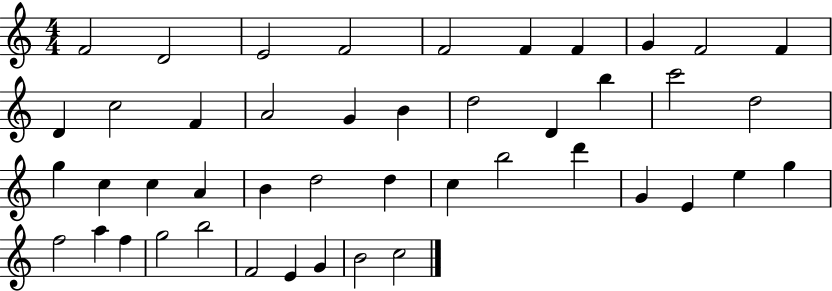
{
  \clef treble
  \numericTimeSignature
  \time 4/4
  \key c \major
  f'2 d'2 | e'2 f'2 | f'2 f'4 f'4 | g'4 f'2 f'4 | \break d'4 c''2 f'4 | a'2 g'4 b'4 | d''2 d'4 b''4 | c'''2 d''2 | \break g''4 c''4 c''4 a'4 | b'4 d''2 d''4 | c''4 b''2 d'''4 | g'4 e'4 e''4 g''4 | \break f''2 a''4 f''4 | g''2 b''2 | f'2 e'4 g'4 | b'2 c''2 | \break \bar "|."
}